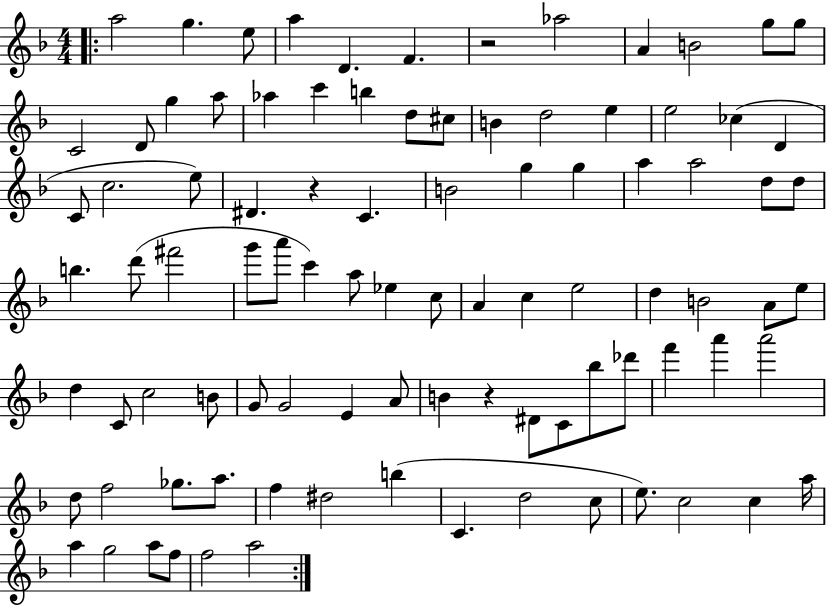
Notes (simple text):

A5/h G5/q. E5/e A5/q D4/q. F4/q. R/h Ab5/h A4/q B4/h G5/e G5/e C4/h D4/e G5/q A5/e Ab5/q C6/q B5/q D5/e C#5/e B4/q D5/h E5/q E5/h Cb5/q D4/q C4/e C5/h. E5/e D#4/q. R/q C4/q. B4/h G5/q G5/q A5/q A5/h D5/e D5/e B5/q. D6/e F#6/h G6/e A6/e C6/q A5/e Eb5/q C5/e A4/q C5/q E5/h D5/q B4/h A4/e E5/e D5/q C4/e C5/h B4/e G4/e G4/h E4/q A4/e B4/q R/q D#4/e C4/e Bb5/e Db6/e F6/q A6/q A6/h D5/e F5/h Gb5/e. A5/e. F5/q D#5/h B5/q C4/q. D5/h C5/e E5/e. C5/h C5/q A5/s A5/q G5/h A5/e F5/e F5/h A5/h